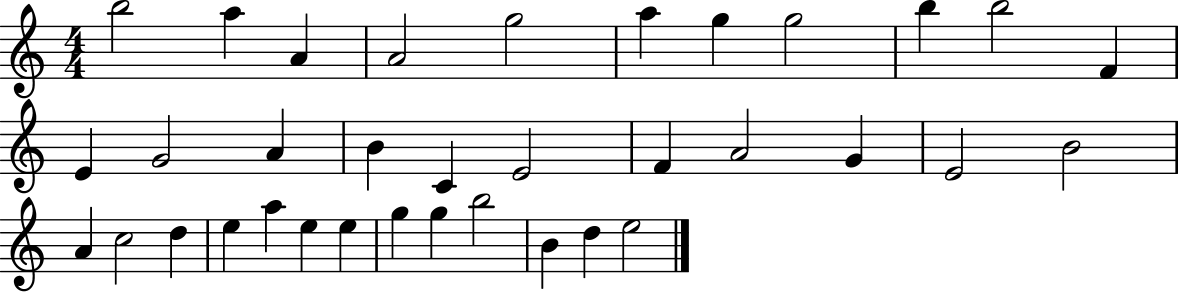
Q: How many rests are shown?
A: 0